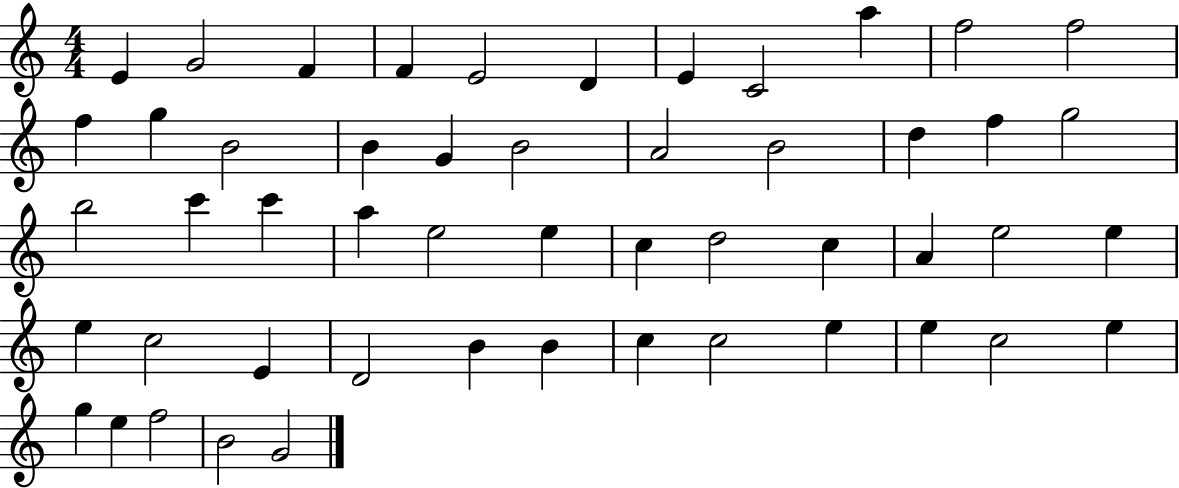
E4/q G4/h F4/q F4/q E4/h D4/q E4/q C4/h A5/q F5/h F5/h F5/q G5/q B4/h B4/q G4/q B4/h A4/h B4/h D5/q F5/q G5/h B5/h C6/q C6/q A5/q E5/h E5/q C5/q D5/h C5/q A4/q E5/h E5/q E5/q C5/h E4/q D4/h B4/q B4/q C5/q C5/h E5/q E5/q C5/h E5/q G5/q E5/q F5/h B4/h G4/h